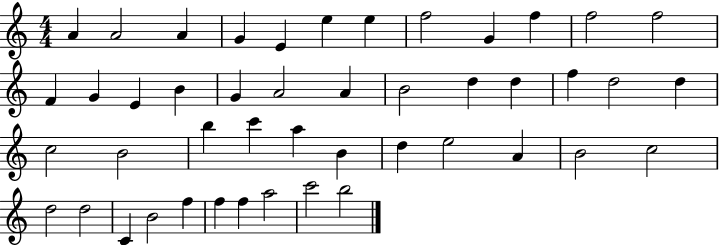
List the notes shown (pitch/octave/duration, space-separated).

A4/q A4/h A4/q G4/q E4/q E5/q E5/q F5/h G4/q F5/q F5/h F5/h F4/q G4/q E4/q B4/q G4/q A4/h A4/q B4/h D5/q D5/q F5/q D5/h D5/q C5/h B4/h B5/q C6/q A5/q B4/q D5/q E5/h A4/q B4/h C5/h D5/h D5/h C4/q B4/h F5/q F5/q F5/q A5/h C6/h B5/h